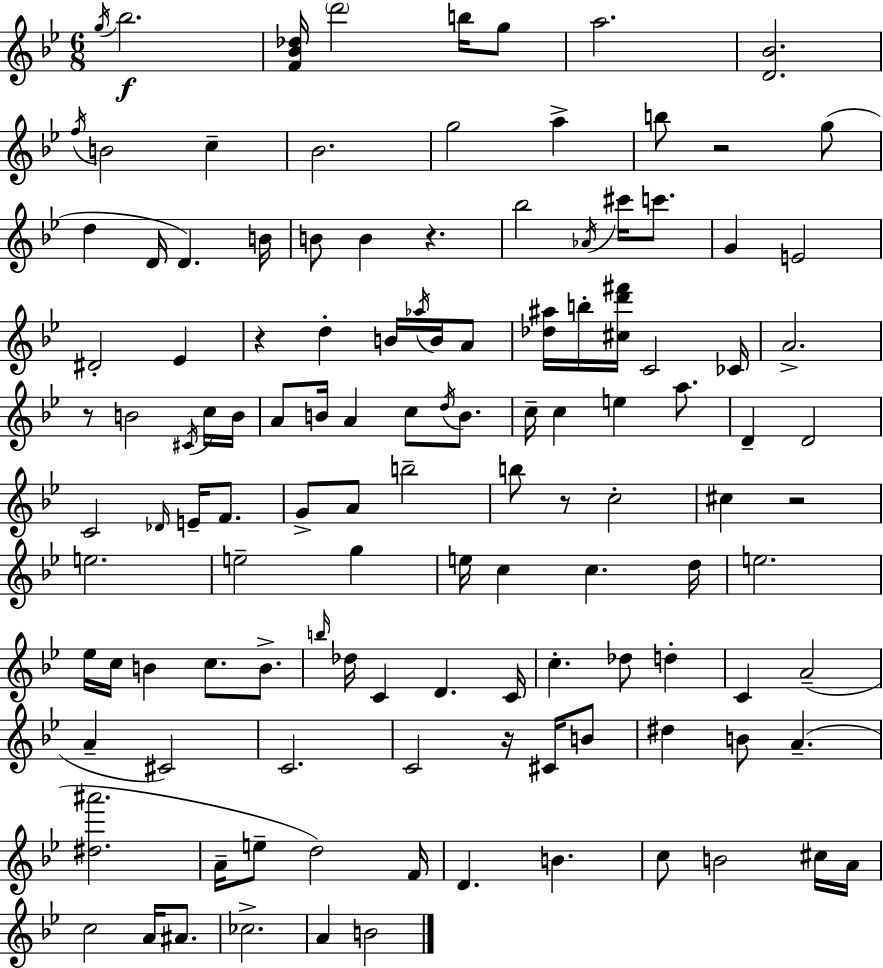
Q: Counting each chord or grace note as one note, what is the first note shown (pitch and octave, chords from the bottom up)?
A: G5